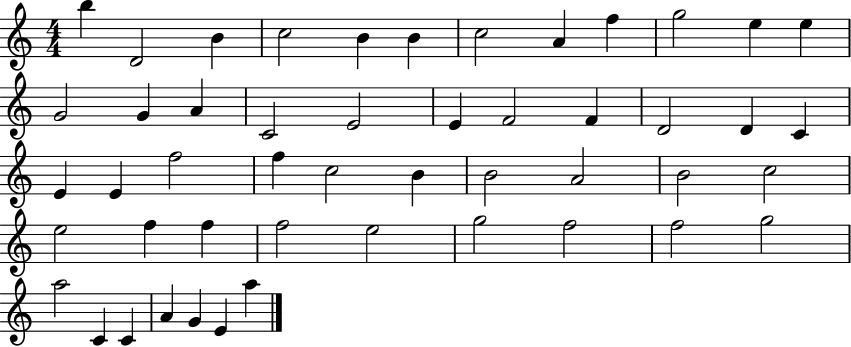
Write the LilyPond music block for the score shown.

{
  \clef treble
  \numericTimeSignature
  \time 4/4
  \key c \major
  b''4 d'2 b'4 | c''2 b'4 b'4 | c''2 a'4 f''4 | g''2 e''4 e''4 | \break g'2 g'4 a'4 | c'2 e'2 | e'4 f'2 f'4 | d'2 d'4 c'4 | \break e'4 e'4 f''2 | f''4 c''2 b'4 | b'2 a'2 | b'2 c''2 | \break e''2 f''4 f''4 | f''2 e''2 | g''2 f''2 | f''2 g''2 | \break a''2 c'4 c'4 | a'4 g'4 e'4 a''4 | \bar "|."
}